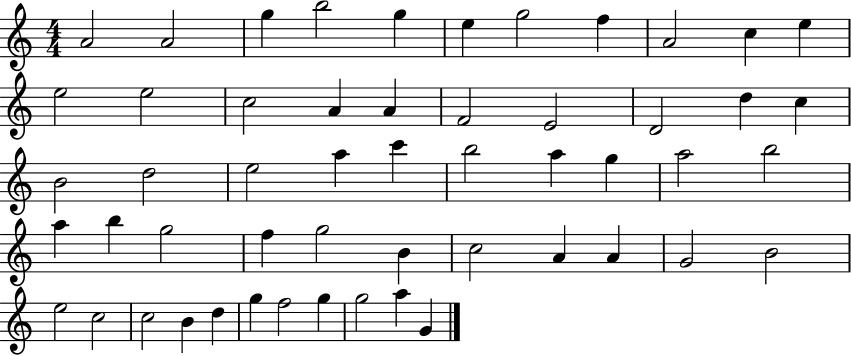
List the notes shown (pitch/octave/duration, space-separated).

A4/h A4/h G5/q B5/h G5/q E5/q G5/h F5/q A4/h C5/q E5/q E5/h E5/h C5/h A4/q A4/q F4/h E4/h D4/h D5/q C5/q B4/h D5/h E5/h A5/q C6/q B5/h A5/q G5/q A5/h B5/h A5/q B5/q G5/h F5/q G5/h B4/q C5/h A4/q A4/q G4/h B4/h E5/h C5/h C5/h B4/q D5/q G5/q F5/h G5/q G5/h A5/q G4/q